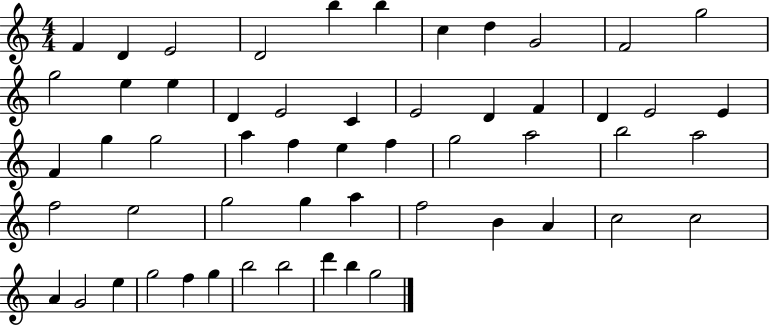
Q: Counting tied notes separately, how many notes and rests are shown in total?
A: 55